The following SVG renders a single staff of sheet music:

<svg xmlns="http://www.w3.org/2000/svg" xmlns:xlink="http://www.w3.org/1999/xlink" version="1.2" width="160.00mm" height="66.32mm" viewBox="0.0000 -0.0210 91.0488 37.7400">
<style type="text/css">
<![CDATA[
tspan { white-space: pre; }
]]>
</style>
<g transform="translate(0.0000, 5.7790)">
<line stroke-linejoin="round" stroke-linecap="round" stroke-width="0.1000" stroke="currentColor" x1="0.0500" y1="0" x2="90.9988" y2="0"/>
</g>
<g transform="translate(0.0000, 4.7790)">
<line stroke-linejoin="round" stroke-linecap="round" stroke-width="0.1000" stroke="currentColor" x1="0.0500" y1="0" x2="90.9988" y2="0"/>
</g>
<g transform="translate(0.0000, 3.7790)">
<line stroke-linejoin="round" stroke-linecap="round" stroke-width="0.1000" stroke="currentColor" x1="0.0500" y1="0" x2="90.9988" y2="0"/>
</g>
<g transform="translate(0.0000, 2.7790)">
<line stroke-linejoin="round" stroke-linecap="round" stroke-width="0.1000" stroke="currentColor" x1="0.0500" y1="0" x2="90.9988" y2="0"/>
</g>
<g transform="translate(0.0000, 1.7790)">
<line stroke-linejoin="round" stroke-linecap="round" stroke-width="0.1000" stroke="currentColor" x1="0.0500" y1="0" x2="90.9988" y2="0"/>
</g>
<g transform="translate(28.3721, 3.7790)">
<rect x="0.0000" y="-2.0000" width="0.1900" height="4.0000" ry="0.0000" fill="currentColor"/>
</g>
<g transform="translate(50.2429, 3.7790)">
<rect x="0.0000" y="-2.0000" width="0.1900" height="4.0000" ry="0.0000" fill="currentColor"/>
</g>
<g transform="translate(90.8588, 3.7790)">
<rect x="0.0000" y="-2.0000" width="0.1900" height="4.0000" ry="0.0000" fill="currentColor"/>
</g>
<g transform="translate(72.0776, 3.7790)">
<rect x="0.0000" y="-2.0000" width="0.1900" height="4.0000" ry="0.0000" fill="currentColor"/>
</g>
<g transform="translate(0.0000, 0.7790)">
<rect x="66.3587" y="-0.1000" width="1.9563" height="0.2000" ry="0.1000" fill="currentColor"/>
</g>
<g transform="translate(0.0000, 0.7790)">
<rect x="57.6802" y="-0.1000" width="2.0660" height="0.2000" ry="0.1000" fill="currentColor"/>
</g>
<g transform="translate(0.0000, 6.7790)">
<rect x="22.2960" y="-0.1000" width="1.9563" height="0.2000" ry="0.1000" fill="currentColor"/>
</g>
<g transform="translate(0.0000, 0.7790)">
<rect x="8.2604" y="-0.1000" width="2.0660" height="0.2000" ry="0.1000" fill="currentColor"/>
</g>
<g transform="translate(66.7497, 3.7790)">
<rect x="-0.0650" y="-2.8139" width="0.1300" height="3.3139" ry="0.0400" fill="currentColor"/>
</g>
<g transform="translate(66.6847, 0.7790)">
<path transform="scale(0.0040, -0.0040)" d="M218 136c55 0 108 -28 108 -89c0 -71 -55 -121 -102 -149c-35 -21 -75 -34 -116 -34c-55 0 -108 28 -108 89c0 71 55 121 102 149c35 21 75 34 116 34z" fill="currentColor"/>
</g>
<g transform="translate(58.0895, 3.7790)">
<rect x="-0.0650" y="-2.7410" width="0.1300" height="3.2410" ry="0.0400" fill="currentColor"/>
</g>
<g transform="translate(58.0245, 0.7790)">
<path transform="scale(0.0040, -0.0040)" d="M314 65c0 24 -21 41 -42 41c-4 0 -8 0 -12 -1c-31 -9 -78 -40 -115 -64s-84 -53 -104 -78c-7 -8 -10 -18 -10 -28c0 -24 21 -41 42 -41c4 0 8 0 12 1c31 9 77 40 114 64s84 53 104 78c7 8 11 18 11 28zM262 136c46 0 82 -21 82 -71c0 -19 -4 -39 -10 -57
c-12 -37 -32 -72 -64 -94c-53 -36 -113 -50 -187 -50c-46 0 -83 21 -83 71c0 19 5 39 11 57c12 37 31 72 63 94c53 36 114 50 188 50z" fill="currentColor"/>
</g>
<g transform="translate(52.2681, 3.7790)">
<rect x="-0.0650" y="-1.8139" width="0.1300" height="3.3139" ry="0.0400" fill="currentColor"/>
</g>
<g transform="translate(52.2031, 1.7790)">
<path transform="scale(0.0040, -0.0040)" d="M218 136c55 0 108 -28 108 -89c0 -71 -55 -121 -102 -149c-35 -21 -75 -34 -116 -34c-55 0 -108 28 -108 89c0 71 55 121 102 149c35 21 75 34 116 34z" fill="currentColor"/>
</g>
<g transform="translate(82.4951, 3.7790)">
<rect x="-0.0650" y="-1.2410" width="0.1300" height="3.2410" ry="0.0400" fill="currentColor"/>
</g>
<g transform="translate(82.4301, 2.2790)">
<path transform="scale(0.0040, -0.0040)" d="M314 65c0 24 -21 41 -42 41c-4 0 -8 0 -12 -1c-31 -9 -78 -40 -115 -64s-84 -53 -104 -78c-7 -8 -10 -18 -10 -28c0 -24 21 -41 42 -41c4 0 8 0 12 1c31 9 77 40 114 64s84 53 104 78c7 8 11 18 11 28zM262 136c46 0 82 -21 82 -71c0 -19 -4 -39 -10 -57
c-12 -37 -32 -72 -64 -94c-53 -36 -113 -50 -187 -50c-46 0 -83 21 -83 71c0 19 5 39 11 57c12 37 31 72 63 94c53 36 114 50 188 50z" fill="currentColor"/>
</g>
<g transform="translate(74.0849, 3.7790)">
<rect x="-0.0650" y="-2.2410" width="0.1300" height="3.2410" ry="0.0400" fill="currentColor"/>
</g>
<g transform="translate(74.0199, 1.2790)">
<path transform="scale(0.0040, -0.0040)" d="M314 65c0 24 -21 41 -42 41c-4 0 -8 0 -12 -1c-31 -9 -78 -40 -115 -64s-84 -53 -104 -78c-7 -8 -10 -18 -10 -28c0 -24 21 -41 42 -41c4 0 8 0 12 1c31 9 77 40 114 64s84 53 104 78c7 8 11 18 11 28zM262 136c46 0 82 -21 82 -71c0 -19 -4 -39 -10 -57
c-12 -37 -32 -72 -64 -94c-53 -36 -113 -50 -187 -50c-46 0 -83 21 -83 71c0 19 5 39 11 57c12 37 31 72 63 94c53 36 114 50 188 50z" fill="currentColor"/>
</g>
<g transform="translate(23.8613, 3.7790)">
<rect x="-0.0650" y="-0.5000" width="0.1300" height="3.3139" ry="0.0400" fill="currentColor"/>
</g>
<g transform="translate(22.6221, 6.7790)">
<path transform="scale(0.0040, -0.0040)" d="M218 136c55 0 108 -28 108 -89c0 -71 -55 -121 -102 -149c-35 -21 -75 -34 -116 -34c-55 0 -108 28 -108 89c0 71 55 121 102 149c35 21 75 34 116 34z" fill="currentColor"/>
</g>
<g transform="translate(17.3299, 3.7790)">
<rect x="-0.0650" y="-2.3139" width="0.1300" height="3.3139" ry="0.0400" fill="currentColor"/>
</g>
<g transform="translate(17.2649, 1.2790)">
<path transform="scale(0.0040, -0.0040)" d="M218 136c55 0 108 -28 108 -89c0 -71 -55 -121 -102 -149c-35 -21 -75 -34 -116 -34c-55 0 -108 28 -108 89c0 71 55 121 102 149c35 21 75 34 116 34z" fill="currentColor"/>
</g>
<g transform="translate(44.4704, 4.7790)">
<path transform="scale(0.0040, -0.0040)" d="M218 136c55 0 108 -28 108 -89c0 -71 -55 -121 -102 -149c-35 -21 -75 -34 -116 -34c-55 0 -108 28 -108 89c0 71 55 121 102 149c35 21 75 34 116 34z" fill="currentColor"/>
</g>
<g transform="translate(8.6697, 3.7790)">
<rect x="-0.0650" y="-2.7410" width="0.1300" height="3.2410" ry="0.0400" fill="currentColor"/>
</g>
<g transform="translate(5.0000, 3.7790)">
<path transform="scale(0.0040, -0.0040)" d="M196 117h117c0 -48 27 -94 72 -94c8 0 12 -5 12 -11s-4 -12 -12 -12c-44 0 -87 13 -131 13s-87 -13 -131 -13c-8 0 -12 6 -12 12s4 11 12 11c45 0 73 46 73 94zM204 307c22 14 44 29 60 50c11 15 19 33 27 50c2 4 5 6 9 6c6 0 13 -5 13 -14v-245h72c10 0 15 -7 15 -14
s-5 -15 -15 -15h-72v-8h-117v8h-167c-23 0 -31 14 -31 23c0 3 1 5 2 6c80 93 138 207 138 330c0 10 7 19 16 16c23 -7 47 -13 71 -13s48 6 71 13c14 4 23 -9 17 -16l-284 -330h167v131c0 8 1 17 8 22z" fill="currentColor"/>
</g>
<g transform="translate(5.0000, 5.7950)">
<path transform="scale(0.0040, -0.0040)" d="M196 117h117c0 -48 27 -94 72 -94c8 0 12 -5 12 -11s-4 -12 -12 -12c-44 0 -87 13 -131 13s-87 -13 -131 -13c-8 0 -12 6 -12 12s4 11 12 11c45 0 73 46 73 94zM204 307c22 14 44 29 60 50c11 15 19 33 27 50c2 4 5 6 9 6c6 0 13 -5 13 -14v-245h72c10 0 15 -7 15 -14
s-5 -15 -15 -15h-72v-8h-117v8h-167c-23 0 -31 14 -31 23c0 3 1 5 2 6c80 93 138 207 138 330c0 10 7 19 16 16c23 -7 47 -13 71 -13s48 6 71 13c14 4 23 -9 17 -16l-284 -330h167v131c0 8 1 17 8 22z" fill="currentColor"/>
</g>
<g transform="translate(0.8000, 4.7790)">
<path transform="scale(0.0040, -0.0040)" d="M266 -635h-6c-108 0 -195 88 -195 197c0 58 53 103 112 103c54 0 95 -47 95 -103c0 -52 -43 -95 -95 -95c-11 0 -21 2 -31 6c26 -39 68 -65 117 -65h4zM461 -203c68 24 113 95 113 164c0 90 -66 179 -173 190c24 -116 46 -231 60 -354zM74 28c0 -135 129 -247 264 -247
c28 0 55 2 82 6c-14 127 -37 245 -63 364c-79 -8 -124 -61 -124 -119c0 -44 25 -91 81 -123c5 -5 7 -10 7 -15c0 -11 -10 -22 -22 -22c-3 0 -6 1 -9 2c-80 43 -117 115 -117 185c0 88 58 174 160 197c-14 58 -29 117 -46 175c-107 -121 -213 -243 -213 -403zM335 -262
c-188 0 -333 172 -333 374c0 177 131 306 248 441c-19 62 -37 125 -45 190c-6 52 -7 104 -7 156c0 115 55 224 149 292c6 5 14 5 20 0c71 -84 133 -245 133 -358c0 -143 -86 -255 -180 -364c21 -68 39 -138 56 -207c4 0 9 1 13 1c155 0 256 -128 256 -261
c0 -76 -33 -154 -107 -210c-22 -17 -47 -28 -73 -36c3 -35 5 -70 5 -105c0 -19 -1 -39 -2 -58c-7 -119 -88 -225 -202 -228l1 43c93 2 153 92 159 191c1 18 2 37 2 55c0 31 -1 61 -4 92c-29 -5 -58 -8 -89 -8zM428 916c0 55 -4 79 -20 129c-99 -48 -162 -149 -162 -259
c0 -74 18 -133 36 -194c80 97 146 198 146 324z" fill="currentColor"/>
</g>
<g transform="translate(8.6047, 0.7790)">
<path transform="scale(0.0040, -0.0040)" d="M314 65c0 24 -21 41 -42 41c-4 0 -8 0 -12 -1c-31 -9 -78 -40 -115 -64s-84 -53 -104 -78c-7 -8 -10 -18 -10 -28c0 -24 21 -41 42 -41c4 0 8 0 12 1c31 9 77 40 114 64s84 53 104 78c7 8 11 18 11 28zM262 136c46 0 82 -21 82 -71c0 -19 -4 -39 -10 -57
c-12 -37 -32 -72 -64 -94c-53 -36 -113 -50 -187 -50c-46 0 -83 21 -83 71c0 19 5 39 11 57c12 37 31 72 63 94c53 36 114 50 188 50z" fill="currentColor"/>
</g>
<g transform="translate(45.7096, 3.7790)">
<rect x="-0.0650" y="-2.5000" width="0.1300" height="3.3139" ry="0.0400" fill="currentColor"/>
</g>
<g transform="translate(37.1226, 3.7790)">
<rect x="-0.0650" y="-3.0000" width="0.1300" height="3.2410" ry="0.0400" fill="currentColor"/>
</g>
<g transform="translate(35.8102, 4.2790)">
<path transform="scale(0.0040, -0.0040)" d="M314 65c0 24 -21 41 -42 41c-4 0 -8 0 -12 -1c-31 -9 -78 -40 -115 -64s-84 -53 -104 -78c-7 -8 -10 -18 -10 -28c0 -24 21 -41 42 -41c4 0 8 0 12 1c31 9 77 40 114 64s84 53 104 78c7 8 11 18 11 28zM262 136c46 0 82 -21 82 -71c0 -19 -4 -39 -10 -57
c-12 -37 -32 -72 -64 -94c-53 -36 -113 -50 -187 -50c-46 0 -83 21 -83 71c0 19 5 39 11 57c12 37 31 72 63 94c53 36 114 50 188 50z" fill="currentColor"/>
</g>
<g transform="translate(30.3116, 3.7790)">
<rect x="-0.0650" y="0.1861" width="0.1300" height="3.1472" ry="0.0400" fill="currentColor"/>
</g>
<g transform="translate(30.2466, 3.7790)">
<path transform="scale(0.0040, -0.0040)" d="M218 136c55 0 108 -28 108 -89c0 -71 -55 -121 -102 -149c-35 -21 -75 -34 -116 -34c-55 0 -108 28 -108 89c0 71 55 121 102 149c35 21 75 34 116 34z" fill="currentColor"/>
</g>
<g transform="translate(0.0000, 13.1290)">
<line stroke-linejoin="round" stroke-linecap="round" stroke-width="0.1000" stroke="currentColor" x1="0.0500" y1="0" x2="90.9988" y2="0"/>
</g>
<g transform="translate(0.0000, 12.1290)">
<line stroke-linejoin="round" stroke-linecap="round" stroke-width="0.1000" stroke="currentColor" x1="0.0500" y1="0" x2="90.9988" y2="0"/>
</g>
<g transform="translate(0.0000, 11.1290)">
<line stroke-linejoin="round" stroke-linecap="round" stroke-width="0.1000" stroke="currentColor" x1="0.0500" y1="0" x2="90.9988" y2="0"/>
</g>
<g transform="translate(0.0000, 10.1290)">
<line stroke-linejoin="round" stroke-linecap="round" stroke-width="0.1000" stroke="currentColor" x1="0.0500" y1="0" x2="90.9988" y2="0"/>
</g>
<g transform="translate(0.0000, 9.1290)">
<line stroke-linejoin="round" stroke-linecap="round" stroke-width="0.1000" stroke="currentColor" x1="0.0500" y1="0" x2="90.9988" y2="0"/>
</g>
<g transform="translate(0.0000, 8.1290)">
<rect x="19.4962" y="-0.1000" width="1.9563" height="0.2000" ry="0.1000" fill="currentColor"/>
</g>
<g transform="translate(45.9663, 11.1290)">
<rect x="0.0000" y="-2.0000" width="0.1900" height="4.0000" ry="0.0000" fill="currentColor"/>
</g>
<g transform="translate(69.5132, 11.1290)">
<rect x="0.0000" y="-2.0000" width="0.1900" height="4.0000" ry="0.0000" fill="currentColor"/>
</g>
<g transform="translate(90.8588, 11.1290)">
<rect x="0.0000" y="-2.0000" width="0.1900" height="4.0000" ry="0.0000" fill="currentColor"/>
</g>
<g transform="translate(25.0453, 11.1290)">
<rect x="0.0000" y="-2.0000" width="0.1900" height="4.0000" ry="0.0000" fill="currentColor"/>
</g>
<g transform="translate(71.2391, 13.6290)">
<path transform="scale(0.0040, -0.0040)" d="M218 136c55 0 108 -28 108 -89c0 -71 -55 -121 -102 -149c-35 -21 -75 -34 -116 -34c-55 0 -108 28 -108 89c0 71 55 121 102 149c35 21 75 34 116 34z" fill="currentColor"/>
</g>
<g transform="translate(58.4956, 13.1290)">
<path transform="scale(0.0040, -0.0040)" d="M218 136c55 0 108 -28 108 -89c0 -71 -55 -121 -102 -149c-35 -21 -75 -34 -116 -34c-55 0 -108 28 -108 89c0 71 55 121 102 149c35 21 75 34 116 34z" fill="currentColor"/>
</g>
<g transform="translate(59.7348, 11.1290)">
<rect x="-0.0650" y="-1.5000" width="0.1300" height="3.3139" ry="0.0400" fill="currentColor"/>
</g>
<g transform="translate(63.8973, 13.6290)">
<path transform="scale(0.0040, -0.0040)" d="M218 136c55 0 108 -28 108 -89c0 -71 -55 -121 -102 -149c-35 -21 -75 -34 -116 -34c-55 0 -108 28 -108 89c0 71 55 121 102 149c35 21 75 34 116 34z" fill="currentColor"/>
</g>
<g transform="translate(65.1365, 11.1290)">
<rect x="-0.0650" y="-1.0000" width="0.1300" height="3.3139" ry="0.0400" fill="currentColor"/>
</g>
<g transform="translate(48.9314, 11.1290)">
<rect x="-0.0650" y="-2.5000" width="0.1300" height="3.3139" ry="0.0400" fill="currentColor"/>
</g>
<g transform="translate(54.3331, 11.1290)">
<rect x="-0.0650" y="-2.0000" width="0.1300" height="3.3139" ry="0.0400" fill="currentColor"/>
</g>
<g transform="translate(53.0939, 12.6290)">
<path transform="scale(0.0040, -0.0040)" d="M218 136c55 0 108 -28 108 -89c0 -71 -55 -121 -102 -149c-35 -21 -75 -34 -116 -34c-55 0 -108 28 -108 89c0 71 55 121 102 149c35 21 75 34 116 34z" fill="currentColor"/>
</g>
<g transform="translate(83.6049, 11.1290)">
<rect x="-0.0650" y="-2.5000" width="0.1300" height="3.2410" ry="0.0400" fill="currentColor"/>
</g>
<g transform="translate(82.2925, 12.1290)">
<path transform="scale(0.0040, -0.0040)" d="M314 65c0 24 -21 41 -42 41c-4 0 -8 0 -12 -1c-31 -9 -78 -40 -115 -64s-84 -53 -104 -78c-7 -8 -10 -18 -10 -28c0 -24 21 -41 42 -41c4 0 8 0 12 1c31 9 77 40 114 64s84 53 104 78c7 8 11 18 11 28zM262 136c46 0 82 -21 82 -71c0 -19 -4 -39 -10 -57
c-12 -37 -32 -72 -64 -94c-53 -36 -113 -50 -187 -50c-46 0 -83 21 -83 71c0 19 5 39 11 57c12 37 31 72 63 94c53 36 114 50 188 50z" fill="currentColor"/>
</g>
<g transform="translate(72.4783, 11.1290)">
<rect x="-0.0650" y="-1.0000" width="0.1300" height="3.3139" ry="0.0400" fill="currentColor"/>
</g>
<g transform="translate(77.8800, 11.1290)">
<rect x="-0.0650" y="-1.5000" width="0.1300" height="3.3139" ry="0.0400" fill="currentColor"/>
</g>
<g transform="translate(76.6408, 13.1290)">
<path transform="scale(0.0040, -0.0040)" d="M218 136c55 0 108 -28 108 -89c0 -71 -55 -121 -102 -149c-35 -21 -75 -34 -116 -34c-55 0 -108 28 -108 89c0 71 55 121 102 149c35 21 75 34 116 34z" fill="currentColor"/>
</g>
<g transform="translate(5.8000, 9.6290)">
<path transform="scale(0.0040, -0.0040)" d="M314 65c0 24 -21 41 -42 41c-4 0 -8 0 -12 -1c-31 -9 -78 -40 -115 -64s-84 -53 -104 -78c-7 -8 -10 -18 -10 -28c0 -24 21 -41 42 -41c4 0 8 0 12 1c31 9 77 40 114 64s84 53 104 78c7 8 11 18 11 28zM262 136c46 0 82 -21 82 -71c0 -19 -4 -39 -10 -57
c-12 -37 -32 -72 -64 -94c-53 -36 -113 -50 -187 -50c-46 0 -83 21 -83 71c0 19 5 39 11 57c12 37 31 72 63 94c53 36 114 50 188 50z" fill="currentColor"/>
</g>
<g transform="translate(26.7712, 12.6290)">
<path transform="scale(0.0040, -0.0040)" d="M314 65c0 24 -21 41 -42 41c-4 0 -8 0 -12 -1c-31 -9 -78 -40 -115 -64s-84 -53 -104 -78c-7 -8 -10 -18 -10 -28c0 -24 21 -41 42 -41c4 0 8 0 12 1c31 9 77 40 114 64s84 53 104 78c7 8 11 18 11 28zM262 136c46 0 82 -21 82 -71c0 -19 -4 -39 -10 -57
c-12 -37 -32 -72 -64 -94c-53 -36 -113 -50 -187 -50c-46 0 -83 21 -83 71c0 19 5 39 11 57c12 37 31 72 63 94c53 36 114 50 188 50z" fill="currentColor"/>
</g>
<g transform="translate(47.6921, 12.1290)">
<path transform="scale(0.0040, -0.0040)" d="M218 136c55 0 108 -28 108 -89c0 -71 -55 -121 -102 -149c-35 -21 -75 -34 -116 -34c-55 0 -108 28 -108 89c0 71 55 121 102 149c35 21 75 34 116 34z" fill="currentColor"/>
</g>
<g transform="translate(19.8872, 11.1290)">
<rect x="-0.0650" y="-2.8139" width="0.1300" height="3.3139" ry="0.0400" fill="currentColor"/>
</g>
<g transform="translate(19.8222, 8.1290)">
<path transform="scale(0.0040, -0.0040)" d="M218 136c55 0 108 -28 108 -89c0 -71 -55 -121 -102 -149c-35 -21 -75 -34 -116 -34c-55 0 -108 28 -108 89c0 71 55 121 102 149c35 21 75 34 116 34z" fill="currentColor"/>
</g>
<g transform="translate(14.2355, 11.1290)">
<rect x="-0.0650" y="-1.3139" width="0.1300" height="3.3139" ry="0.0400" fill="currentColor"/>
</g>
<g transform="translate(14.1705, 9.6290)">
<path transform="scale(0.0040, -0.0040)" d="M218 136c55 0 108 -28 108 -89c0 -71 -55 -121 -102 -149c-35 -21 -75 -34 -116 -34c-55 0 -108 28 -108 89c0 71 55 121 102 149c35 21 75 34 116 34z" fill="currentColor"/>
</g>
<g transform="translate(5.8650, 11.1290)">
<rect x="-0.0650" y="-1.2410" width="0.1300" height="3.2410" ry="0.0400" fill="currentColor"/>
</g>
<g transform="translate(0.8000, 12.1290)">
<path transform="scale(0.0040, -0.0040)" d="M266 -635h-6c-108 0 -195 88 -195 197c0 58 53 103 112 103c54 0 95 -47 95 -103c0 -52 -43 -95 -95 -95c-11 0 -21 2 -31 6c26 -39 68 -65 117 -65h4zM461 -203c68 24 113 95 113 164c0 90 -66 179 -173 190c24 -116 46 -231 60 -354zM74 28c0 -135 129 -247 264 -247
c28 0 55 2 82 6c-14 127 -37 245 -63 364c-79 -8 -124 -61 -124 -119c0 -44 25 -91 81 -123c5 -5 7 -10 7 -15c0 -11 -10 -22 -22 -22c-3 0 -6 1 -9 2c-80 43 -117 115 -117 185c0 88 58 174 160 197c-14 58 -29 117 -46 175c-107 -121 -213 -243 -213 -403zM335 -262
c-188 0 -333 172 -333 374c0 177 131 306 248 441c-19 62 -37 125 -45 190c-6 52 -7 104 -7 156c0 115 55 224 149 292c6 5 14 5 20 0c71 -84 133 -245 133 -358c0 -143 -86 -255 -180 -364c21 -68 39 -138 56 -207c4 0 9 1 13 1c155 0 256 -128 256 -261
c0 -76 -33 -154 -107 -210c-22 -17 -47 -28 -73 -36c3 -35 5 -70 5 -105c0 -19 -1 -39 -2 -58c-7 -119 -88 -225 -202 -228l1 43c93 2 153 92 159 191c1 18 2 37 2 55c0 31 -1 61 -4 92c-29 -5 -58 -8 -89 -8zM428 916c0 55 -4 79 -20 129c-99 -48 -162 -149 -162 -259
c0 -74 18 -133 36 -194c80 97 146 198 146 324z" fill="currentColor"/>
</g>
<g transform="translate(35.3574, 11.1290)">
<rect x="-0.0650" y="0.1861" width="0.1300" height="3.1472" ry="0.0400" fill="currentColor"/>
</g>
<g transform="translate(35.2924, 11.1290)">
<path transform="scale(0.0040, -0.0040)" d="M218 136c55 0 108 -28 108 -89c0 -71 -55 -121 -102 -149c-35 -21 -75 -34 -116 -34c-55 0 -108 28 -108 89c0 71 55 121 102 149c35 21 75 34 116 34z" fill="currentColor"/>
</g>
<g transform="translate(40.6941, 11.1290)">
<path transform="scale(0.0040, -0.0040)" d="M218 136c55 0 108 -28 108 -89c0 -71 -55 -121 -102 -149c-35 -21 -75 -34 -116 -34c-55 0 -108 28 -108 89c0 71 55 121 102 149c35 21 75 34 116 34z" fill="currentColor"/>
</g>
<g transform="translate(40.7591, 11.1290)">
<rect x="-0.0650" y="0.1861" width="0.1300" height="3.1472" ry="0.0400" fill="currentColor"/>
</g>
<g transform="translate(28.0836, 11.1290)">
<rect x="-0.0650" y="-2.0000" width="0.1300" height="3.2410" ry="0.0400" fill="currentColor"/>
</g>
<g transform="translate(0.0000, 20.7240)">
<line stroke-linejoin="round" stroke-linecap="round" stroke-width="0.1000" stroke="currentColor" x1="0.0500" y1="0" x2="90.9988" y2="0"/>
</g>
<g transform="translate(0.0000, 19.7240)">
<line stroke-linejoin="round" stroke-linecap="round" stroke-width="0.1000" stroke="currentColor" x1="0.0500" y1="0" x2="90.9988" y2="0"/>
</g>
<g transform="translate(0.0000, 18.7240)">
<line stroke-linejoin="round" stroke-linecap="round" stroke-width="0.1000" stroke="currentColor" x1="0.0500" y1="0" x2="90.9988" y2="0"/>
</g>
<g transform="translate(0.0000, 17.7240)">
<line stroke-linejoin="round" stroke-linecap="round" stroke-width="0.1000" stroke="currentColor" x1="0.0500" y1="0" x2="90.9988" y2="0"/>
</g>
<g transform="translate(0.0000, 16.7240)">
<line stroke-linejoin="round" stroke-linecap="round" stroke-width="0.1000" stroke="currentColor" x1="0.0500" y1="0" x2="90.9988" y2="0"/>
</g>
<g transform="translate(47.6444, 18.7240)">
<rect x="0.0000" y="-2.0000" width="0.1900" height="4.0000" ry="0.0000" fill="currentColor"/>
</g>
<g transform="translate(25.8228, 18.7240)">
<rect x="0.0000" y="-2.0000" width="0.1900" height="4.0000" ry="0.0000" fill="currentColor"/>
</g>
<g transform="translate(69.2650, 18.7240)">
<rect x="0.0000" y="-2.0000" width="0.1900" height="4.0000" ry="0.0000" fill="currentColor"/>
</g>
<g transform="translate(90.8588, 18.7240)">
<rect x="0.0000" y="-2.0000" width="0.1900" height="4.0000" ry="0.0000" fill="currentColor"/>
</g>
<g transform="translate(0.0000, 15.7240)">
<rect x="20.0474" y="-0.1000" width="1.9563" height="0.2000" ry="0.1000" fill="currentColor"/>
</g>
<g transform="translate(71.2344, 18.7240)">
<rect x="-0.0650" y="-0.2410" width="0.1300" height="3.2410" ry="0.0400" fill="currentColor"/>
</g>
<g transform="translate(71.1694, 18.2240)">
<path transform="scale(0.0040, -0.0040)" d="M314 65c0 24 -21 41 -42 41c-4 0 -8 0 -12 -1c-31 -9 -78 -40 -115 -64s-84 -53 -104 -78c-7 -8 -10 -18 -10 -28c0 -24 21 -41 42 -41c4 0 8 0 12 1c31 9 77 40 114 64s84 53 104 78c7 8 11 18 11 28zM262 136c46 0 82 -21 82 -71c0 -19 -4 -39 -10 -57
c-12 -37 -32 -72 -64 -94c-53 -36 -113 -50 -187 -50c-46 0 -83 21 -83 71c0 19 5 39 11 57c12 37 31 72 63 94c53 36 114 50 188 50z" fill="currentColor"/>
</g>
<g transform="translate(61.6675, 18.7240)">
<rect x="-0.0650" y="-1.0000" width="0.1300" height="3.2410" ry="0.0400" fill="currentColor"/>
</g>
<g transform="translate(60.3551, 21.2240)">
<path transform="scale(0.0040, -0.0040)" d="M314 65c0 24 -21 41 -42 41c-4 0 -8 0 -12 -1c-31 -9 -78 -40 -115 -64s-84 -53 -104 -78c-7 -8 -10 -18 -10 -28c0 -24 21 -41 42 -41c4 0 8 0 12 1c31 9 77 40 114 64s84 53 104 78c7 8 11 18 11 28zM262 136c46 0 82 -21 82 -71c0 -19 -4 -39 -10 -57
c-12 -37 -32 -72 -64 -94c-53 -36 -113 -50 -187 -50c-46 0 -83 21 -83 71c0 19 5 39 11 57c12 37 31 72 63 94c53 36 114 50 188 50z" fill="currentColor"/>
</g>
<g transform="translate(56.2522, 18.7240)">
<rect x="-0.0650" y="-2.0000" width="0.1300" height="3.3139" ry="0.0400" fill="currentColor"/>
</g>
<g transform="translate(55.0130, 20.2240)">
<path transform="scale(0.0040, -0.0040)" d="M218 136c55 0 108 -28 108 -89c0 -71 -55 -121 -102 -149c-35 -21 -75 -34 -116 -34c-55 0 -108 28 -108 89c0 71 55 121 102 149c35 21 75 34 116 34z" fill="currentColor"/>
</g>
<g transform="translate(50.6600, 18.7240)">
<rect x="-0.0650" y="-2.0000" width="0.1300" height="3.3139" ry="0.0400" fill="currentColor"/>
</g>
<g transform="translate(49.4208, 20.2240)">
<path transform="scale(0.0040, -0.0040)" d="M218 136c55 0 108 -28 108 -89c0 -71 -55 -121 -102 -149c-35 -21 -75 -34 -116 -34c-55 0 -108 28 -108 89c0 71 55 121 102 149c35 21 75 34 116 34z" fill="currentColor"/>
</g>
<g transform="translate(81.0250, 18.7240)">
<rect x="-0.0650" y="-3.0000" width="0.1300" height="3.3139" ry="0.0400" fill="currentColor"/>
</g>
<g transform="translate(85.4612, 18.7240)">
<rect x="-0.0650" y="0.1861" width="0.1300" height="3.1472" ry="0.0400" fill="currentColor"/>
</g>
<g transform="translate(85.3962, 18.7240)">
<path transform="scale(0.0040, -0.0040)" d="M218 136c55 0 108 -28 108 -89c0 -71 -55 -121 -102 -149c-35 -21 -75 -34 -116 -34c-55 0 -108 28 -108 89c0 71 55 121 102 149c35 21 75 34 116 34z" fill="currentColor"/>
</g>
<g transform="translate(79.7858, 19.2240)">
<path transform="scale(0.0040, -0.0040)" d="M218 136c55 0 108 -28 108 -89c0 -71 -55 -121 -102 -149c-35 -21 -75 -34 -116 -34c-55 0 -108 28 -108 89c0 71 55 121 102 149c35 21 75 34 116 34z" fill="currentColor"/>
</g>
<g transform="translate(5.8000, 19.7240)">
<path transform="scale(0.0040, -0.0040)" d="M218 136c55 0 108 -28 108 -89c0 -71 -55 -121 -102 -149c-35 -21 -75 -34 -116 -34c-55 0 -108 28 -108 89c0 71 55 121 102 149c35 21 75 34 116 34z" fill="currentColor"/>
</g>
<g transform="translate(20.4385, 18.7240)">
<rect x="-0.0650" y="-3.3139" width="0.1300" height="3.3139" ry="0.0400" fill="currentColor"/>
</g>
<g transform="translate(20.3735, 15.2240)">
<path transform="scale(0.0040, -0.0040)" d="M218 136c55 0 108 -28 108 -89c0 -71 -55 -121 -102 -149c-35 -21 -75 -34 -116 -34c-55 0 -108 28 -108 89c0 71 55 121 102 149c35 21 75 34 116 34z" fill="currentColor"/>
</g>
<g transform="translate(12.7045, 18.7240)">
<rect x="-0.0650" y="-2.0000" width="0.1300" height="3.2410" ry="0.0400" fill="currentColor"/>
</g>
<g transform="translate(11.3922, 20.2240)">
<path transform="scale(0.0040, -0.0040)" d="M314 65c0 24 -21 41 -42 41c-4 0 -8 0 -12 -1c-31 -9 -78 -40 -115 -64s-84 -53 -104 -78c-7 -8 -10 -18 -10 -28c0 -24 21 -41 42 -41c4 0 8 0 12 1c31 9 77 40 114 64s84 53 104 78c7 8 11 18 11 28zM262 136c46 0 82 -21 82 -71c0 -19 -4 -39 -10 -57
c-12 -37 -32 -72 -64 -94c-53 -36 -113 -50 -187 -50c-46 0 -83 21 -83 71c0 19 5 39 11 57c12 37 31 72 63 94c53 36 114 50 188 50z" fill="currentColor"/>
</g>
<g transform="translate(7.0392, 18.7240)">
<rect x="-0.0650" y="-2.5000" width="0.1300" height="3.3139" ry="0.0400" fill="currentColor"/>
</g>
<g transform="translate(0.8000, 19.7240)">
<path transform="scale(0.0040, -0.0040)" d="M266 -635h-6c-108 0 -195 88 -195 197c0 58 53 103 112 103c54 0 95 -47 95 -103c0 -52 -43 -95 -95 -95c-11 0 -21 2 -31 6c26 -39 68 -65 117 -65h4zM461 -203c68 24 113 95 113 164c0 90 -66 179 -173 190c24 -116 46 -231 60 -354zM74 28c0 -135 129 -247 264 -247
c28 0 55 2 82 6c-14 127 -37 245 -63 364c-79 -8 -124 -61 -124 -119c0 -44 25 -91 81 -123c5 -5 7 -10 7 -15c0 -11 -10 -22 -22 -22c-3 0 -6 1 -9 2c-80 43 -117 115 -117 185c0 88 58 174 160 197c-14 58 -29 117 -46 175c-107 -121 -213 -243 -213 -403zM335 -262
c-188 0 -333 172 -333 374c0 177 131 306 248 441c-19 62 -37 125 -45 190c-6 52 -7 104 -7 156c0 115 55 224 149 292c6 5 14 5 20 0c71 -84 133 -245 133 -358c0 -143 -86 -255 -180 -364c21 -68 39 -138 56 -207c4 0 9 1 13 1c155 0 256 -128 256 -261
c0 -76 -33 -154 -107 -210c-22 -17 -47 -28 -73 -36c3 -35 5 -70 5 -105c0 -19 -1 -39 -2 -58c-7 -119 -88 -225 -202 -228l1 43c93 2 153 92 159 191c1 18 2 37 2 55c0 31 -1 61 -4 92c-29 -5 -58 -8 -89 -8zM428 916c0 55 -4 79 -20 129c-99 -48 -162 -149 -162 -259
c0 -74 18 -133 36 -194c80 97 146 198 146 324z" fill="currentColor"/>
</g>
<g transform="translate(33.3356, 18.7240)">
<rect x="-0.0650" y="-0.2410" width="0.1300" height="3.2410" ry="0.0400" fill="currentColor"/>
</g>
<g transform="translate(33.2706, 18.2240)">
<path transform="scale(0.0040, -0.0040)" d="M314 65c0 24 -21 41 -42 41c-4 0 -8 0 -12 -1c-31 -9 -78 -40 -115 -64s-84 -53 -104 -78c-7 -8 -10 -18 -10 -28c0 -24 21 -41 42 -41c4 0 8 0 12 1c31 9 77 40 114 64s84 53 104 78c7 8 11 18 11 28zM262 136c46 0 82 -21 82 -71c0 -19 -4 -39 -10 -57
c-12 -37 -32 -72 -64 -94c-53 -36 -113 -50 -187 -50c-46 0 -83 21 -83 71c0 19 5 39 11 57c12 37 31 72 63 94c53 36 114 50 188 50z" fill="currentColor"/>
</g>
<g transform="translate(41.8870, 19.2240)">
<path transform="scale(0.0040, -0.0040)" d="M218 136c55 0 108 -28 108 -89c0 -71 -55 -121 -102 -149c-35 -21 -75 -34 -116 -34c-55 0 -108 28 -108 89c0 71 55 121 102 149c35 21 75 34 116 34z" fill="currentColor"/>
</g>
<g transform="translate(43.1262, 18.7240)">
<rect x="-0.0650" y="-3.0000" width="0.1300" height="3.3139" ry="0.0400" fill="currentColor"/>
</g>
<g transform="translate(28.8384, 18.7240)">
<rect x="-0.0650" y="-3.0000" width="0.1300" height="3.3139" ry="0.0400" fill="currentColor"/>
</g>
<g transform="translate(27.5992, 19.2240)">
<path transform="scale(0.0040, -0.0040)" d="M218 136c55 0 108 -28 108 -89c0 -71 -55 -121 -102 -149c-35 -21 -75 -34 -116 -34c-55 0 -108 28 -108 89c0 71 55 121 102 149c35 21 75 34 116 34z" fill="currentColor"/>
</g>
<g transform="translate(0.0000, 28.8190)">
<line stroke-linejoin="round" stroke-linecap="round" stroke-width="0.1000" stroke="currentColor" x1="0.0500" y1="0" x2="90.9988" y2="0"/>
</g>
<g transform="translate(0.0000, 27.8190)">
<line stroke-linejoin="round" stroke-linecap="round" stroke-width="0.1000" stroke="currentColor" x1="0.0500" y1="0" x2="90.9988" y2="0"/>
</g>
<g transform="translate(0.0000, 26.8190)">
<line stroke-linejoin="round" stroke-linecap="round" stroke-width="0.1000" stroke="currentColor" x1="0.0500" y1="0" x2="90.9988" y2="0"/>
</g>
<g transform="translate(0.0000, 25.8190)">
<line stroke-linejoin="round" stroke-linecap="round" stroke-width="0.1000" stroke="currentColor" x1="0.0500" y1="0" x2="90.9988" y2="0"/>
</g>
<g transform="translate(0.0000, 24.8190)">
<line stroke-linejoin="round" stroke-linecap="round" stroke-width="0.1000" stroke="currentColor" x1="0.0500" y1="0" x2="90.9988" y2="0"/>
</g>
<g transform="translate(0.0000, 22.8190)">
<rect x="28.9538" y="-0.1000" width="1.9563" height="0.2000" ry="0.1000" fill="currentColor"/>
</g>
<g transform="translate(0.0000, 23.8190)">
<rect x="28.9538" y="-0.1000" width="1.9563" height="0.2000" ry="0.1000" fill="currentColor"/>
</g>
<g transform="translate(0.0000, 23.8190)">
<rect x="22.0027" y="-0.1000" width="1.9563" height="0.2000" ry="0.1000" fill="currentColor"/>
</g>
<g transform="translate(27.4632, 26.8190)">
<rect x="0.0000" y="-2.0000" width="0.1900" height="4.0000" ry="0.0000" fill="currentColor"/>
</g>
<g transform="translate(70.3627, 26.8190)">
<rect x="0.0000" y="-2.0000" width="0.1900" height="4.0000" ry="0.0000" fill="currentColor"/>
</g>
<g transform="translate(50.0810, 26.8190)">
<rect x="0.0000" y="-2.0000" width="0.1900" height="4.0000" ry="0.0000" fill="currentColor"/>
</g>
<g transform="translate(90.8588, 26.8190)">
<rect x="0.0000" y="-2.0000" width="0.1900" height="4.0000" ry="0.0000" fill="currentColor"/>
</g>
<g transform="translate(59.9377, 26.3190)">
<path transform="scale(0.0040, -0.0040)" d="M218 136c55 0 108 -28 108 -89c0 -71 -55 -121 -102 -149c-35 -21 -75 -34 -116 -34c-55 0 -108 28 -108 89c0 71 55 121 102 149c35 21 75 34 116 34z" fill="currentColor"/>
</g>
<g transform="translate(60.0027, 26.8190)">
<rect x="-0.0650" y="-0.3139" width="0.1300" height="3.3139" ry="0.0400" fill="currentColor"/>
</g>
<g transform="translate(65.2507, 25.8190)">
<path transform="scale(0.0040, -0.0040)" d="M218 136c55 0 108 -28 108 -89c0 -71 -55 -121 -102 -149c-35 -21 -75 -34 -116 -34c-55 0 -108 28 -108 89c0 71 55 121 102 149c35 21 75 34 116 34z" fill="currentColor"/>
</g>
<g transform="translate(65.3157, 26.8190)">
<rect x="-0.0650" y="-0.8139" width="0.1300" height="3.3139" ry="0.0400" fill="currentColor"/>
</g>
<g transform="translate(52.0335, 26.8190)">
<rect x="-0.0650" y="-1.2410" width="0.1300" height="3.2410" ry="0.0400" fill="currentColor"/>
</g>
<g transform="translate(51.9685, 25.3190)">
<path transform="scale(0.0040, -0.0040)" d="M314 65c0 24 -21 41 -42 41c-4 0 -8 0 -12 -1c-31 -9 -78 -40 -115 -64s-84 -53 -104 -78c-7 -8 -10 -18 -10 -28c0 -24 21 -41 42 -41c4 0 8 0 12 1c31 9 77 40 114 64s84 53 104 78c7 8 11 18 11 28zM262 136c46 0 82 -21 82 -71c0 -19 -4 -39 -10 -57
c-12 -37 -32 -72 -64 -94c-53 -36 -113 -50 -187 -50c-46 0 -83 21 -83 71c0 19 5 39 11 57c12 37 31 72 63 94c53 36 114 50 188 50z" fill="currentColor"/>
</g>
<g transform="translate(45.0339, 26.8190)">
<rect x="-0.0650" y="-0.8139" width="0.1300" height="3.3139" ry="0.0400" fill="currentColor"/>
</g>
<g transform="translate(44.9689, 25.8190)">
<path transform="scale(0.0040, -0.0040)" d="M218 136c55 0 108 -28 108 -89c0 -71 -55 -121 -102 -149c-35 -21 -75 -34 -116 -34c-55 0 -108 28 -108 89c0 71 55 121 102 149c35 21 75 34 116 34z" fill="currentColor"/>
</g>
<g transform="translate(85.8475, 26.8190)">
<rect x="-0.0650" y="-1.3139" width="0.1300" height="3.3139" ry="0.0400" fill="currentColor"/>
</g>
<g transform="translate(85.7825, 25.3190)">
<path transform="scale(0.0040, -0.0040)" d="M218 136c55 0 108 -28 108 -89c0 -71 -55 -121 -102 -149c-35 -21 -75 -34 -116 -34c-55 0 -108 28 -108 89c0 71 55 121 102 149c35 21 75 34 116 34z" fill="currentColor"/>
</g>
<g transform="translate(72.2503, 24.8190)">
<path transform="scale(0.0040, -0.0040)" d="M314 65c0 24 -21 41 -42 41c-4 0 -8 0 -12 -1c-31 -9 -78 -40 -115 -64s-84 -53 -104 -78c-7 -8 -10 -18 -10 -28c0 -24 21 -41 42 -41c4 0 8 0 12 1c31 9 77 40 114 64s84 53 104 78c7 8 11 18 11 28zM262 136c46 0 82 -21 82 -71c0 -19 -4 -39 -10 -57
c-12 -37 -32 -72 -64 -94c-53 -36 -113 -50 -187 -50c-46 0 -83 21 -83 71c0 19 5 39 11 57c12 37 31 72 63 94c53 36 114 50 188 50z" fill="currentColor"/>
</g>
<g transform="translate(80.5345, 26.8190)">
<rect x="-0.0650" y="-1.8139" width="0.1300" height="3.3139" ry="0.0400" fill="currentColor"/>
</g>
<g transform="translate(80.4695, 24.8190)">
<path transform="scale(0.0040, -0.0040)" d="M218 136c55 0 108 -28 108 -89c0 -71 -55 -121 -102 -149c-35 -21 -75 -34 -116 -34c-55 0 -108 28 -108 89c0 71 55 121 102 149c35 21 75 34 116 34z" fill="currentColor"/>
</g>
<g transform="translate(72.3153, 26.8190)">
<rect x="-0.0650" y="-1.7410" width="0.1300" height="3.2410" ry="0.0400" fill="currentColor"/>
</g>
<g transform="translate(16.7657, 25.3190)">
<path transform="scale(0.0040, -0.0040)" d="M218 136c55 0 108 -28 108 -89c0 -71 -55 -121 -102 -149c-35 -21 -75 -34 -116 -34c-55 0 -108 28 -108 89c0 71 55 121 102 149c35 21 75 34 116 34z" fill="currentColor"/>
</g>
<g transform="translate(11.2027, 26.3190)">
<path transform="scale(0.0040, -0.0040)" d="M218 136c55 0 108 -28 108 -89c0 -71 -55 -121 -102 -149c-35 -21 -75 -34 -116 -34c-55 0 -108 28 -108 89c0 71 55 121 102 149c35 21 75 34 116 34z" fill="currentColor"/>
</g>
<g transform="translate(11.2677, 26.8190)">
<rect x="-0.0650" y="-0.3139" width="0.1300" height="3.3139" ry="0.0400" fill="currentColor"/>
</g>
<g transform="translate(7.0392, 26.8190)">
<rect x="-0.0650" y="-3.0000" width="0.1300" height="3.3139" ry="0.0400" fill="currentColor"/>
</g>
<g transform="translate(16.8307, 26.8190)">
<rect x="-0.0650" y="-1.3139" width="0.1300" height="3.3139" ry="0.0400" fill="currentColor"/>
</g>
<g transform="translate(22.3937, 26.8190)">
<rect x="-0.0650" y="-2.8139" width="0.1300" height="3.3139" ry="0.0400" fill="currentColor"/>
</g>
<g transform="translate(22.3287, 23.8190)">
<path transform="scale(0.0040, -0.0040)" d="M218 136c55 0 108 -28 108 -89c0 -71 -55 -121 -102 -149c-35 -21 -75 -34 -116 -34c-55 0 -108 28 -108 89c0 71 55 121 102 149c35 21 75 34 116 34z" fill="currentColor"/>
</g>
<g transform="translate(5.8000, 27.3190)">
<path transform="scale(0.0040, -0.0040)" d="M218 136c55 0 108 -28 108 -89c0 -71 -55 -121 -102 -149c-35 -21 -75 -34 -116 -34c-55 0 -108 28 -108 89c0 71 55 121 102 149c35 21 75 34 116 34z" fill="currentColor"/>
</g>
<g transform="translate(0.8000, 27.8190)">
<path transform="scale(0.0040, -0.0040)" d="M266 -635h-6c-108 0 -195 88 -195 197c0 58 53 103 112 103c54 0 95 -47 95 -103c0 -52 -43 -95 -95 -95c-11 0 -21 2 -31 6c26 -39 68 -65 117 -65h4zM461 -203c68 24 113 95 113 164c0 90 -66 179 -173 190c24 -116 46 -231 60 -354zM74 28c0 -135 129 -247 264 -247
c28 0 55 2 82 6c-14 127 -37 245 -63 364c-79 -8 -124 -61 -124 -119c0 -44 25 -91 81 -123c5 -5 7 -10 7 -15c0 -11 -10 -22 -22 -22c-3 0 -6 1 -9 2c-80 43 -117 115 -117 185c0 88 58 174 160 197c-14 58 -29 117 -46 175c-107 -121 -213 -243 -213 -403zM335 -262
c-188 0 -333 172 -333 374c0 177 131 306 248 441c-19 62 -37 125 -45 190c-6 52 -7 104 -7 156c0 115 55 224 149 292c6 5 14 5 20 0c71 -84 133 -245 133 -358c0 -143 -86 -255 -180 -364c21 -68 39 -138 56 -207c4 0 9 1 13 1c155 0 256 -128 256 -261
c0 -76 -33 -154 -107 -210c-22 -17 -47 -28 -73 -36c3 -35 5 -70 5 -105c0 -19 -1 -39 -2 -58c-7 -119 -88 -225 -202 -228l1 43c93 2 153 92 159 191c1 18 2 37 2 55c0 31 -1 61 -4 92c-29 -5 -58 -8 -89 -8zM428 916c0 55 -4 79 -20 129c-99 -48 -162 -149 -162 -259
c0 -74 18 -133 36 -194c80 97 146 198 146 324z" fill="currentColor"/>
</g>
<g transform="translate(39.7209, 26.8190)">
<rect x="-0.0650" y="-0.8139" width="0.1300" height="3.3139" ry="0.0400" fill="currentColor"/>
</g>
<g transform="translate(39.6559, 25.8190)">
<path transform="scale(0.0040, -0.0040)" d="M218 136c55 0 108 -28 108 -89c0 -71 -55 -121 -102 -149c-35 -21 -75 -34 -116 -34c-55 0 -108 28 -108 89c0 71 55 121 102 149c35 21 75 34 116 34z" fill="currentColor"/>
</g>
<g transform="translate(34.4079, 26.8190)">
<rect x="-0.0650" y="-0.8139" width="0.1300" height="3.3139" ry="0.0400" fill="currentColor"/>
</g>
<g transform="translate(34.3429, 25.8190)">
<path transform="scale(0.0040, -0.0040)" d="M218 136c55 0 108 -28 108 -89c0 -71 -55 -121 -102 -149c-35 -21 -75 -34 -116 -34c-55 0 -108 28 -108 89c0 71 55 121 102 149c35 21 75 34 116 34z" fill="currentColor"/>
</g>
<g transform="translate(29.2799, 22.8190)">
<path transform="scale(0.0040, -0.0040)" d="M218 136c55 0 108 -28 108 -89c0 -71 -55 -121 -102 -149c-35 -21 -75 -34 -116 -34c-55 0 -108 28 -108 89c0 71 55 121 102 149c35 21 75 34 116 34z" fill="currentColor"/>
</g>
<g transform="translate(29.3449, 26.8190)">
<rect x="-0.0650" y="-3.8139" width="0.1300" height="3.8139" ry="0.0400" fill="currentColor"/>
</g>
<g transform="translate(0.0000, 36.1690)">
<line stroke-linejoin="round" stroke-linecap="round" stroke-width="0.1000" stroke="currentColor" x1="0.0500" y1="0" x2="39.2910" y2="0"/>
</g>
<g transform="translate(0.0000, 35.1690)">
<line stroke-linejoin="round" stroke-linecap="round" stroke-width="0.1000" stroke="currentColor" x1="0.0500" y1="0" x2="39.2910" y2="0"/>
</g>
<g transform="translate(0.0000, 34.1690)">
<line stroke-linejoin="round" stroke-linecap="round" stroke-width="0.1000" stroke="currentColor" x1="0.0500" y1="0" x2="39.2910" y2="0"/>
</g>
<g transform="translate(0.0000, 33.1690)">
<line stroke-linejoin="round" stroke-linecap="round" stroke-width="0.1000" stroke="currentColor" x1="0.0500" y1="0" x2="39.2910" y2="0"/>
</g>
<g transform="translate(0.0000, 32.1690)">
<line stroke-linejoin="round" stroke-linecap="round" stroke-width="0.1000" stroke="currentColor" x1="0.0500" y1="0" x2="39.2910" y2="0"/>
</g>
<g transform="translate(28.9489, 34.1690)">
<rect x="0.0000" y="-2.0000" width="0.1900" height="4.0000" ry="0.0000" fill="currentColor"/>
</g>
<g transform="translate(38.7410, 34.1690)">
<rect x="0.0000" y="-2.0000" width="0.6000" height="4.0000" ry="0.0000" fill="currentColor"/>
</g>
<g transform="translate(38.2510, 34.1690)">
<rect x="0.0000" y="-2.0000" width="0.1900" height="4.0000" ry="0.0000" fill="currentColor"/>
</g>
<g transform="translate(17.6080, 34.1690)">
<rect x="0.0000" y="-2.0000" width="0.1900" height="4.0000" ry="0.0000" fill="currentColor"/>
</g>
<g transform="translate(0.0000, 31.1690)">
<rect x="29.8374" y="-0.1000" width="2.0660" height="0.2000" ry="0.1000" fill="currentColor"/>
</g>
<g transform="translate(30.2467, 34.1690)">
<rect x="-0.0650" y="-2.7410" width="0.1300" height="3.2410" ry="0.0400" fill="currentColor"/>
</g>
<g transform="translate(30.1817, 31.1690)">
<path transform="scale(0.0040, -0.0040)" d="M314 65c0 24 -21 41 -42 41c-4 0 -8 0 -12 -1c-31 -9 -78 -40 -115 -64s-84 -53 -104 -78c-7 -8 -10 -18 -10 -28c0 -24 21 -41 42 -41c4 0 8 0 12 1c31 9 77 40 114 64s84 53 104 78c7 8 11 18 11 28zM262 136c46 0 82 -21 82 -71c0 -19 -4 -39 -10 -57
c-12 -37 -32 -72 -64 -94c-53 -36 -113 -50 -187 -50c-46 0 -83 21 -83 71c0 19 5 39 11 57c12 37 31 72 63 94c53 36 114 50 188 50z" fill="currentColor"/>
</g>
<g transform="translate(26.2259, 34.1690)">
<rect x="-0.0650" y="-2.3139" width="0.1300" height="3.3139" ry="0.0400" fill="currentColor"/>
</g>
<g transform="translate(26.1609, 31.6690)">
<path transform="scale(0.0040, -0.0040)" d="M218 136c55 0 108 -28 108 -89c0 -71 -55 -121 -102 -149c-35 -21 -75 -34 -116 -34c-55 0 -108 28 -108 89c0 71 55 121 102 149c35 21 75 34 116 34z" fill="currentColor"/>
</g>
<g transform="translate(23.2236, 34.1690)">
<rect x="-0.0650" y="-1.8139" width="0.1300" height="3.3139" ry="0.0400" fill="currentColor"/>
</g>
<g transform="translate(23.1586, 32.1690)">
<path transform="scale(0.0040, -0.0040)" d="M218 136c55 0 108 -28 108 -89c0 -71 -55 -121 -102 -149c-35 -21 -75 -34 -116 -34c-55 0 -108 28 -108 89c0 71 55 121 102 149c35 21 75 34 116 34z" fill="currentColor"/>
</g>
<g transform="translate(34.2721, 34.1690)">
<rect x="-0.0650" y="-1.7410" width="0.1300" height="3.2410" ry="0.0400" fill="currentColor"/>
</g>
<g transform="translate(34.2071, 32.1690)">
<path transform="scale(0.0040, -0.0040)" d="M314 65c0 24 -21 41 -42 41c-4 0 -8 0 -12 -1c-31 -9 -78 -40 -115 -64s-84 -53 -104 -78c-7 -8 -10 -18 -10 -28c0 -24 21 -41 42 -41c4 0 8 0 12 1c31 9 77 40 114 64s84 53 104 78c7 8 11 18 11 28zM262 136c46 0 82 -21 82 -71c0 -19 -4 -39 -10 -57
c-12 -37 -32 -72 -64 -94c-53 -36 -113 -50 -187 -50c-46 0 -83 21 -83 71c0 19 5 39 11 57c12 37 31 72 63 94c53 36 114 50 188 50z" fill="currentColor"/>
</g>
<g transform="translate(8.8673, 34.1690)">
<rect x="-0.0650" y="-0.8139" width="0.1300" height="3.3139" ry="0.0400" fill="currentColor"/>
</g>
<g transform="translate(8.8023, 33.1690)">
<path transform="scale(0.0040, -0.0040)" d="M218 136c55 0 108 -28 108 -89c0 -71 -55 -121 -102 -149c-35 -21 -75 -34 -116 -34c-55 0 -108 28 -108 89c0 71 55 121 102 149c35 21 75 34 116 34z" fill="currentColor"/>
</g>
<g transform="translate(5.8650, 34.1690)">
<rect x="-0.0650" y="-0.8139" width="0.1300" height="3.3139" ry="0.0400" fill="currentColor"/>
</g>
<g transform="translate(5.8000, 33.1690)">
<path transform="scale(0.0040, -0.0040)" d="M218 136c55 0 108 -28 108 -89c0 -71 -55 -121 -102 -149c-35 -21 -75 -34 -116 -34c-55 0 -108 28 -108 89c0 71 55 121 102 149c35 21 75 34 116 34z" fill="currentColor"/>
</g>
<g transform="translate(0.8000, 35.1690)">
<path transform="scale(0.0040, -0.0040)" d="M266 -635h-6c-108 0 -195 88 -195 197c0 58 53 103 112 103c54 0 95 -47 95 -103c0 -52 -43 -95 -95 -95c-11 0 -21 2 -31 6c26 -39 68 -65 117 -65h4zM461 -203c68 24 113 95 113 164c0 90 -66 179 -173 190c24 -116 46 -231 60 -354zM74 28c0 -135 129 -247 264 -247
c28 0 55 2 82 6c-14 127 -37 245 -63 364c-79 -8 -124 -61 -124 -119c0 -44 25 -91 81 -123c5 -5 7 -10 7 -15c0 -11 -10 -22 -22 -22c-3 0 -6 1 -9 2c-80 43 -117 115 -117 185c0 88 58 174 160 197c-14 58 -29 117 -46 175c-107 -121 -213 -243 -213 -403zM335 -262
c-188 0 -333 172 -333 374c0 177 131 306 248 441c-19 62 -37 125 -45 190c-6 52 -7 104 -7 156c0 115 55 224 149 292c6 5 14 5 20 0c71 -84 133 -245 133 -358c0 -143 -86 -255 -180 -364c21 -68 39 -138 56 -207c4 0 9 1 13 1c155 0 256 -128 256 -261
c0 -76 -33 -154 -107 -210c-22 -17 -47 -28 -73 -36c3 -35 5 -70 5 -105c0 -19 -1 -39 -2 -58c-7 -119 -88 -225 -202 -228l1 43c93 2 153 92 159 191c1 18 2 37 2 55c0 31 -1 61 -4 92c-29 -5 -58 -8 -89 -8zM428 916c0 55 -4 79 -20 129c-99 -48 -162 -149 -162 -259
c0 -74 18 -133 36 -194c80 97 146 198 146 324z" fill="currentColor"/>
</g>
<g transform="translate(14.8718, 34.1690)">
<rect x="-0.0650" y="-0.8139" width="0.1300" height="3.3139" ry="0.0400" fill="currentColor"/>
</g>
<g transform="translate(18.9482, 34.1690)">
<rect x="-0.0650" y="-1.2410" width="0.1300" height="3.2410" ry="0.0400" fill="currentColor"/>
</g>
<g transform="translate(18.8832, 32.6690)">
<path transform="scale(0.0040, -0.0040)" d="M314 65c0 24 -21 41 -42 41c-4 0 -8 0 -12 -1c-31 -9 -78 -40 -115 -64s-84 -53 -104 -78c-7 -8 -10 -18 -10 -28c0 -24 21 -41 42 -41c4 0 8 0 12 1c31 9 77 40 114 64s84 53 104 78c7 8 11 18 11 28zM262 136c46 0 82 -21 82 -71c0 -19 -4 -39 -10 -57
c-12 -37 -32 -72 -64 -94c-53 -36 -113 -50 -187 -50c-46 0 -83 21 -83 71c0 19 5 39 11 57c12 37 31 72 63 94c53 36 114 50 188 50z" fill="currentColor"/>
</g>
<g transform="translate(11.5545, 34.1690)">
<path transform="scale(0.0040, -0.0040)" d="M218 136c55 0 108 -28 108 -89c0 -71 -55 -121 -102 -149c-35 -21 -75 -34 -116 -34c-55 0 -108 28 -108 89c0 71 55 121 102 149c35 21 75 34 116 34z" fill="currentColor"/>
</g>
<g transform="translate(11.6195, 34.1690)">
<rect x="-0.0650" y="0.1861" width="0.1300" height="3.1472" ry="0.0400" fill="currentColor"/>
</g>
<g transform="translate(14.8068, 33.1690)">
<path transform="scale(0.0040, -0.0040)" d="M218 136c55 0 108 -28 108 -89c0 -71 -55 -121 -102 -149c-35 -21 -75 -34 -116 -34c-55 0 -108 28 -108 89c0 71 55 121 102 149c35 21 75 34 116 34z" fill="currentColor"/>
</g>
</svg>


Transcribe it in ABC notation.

X:1
T:
M:4/4
L:1/8
K:C
a4 g2 C2 | B2 A4 G2 | f2 a4 a2 | g4 e4 |
e4 e2 a2 | F4 B2 B2 | G2 F2 E2 D2 | D2 E2 G4 |
G2 F4 b2 | A2 c4 A2 | F2 F2 D4 | c4 A2 B2 |
A2 c2 e2 a2 | c'2 d2 d2 d2 | e4 c2 d2 | f4 f2 e2 |
d2 d2 B2 d2 | e4 f2 g2 | a4 f4 |]